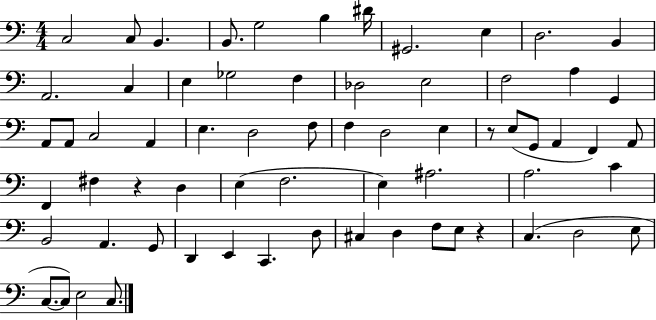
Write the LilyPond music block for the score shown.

{
  \clef bass
  \numericTimeSignature
  \time 4/4
  \key c \major
  c2 c8 b,4. | b,8. g2 b4 dis'16 | gis,2. e4 | d2. b,4 | \break a,2. c4 | e4 ges2 f4 | des2 e2 | f2 a4 g,4 | \break a,8 a,8 c2 a,4 | e4. d2 f8 | f4 d2 e4 | r8 e8( g,8 a,4 f,4) a,8 | \break f,4 fis4 r4 d4 | e4( f2. | e4) ais2. | a2. c'4 | \break b,2 a,4. g,8 | d,4 e,4 c,4. d8 | cis4 d4 f8 e8 r4 | c4.( d2 e8 | \break c8.~ c8) e2 c8. | \bar "|."
}